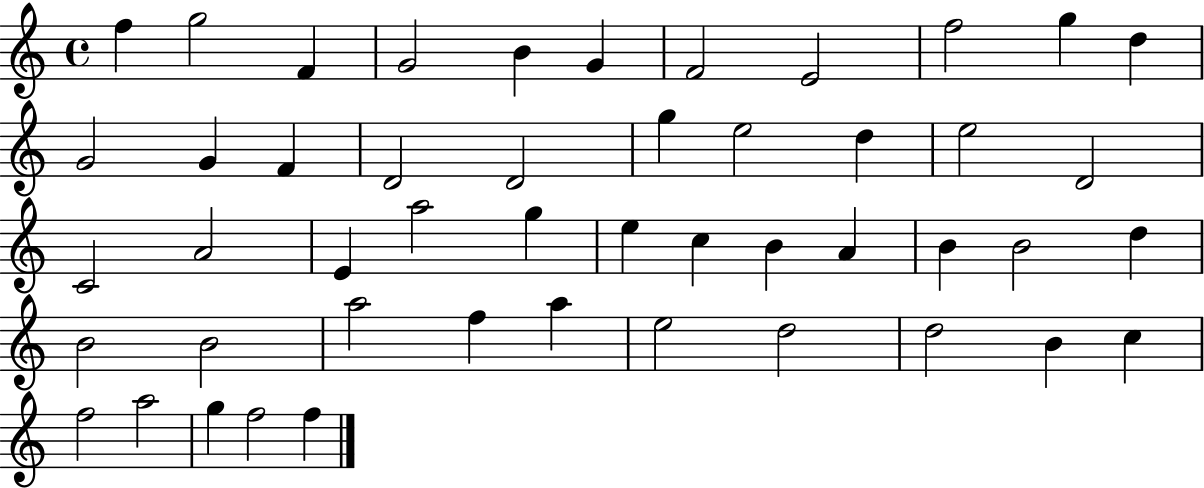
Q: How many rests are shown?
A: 0